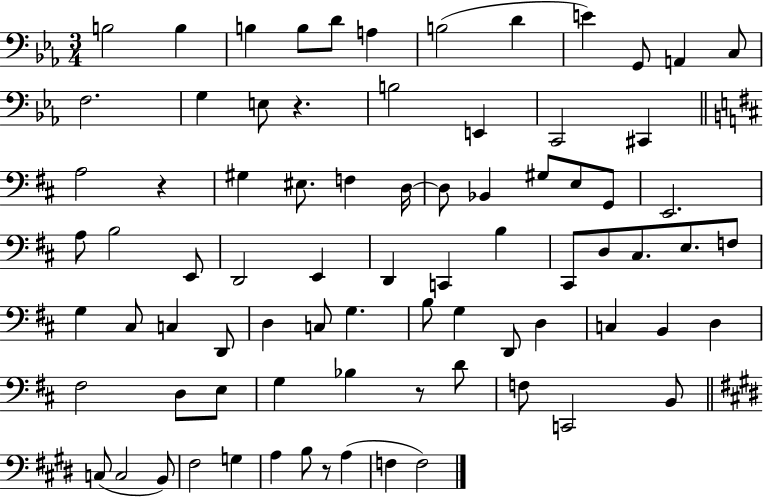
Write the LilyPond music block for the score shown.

{
  \clef bass
  \numericTimeSignature
  \time 3/4
  \key ees \major
  b2 b4 | b4 b8 d'8 a4 | b2( d'4 | e'4) g,8 a,4 c8 | \break f2. | g4 e8 r4. | b2 e,4 | c,2 cis,4 | \break \bar "||" \break \key d \major a2 r4 | gis4 eis8. f4 d16~ | d8 bes,4 gis8 e8 g,8 | e,2. | \break a8 b2 e,8 | d,2 e,4 | d,4 c,4 b4 | cis,8 d8 cis8. e8. f8 | \break g4 cis8 c4 d,8 | d4 c8 g4. | b8 g4 d,8 d4 | c4 b,4 d4 | \break fis2 d8 e8 | g4 bes4 r8 d'8 | f8 c,2 b,8 | \bar "||" \break \key e \major c8( c2 b,8) | fis2 g4 | a4 b8 r8 a4( | f4 f2) | \break \bar "|."
}